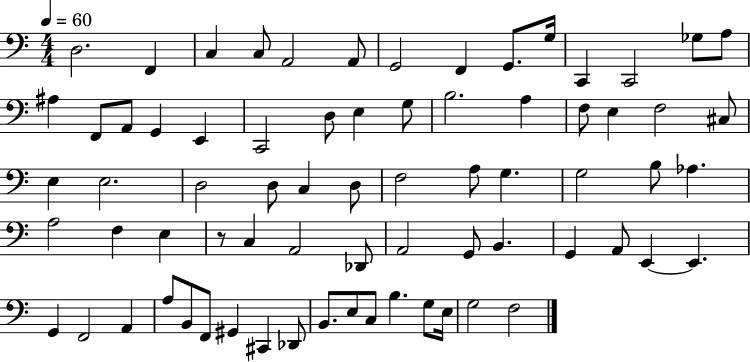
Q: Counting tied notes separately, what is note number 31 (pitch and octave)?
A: E3